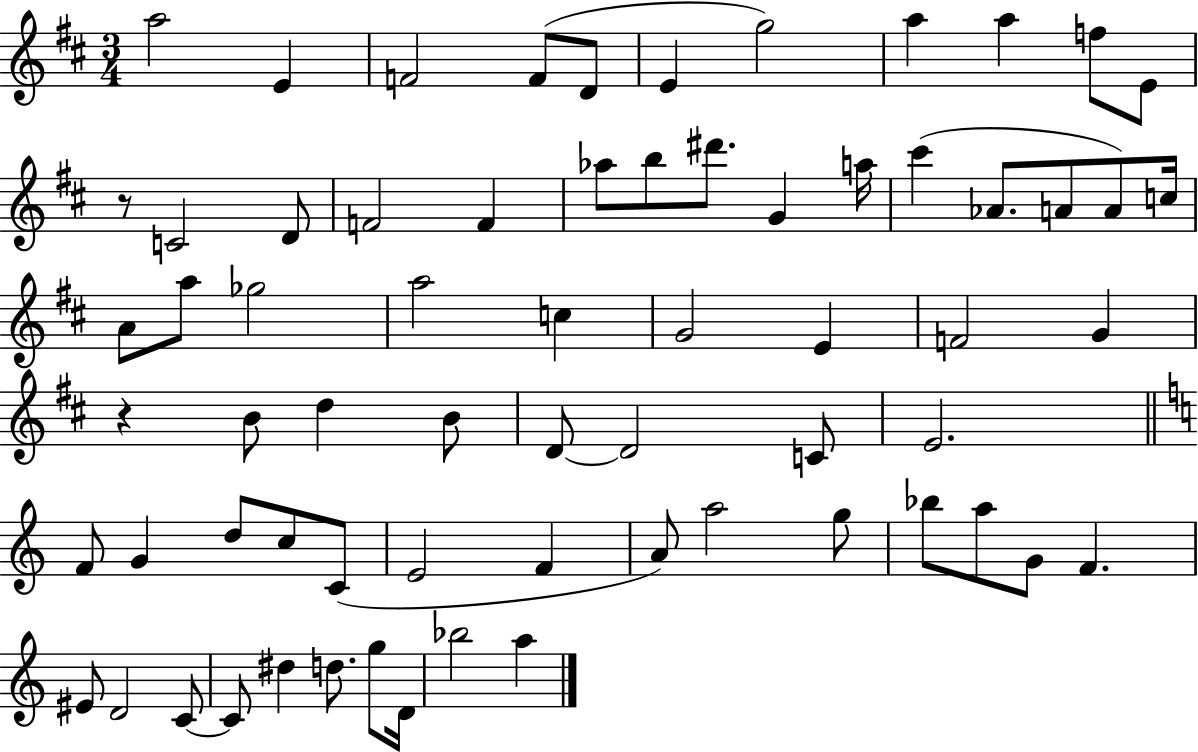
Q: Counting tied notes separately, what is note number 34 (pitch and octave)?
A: G4